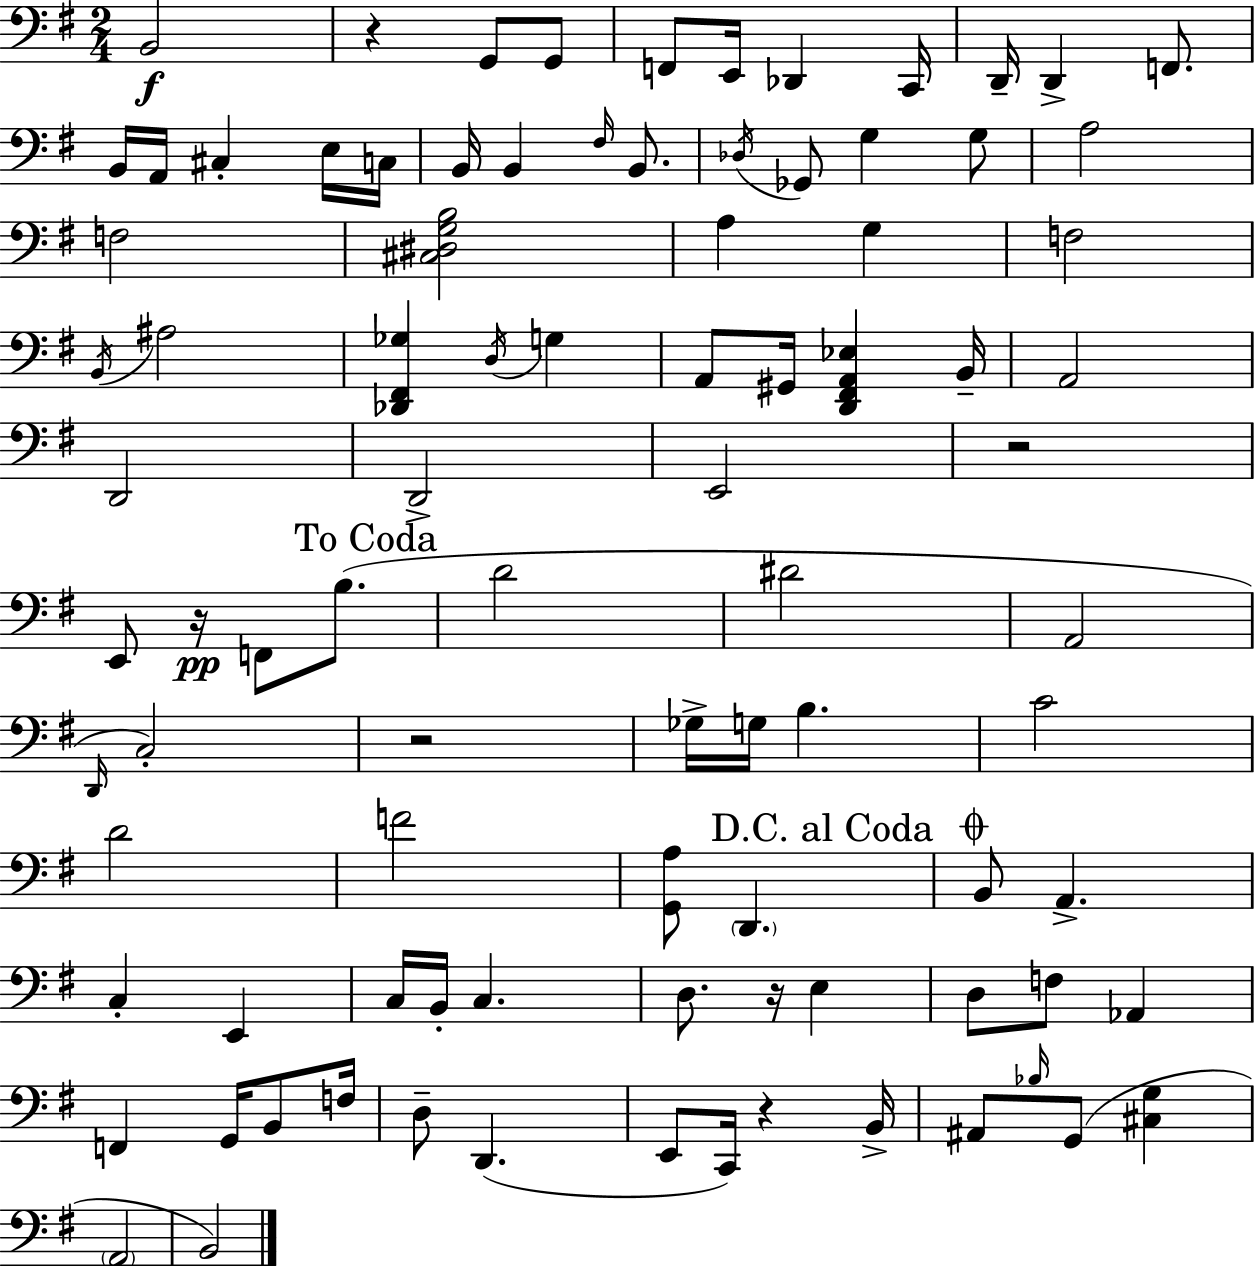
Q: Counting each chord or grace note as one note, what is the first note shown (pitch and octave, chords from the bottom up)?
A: B2